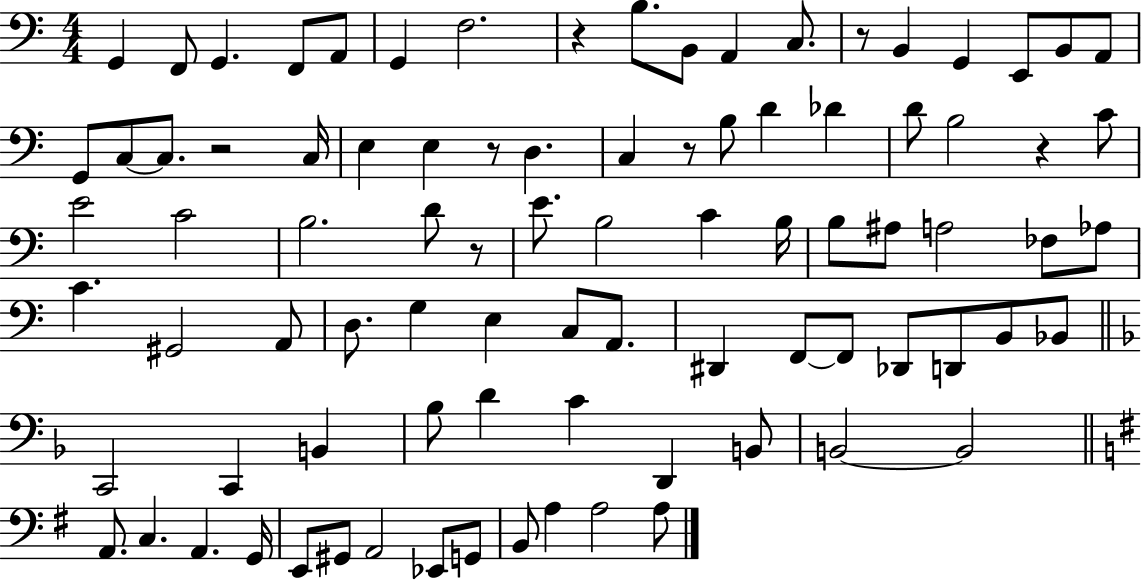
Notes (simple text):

G2/q F2/e G2/q. F2/e A2/e G2/q F3/h. R/q B3/e. B2/e A2/q C3/e. R/e B2/q G2/q E2/e B2/e A2/e G2/e C3/e C3/e. R/h C3/s E3/q E3/q R/e D3/q. C3/q R/e B3/e D4/q Db4/q D4/e B3/h R/q C4/e E4/h C4/h B3/h. D4/e R/e E4/e. B3/h C4/q B3/s B3/e A#3/e A3/h Fb3/e Ab3/e C4/q. G#2/h A2/e D3/e. G3/q E3/q C3/e A2/e. D#2/q F2/e F2/e Db2/e D2/e B2/e Bb2/e C2/h C2/q B2/q Bb3/e D4/q C4/q D2/q B2/e B2/h B2/h A2/e. C3/q. A2/q. G2/s E2/e G#2/e A2/h Eb2/e G2/e B2/e A3/q A3/h A3/e